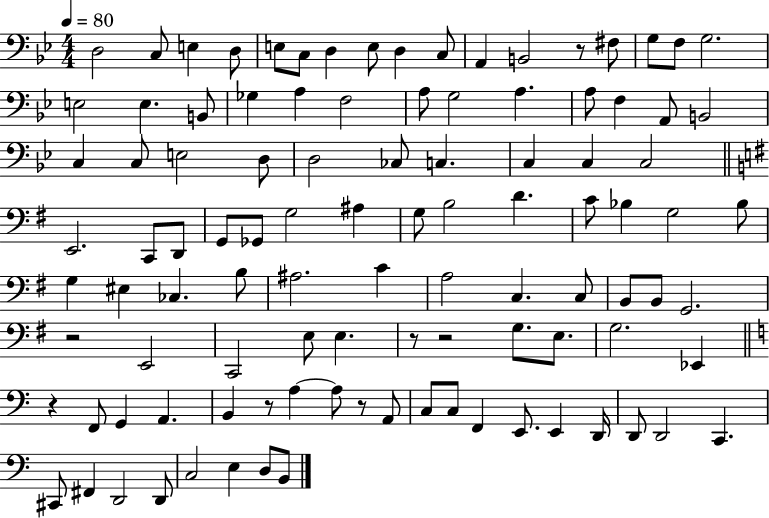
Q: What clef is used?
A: bass